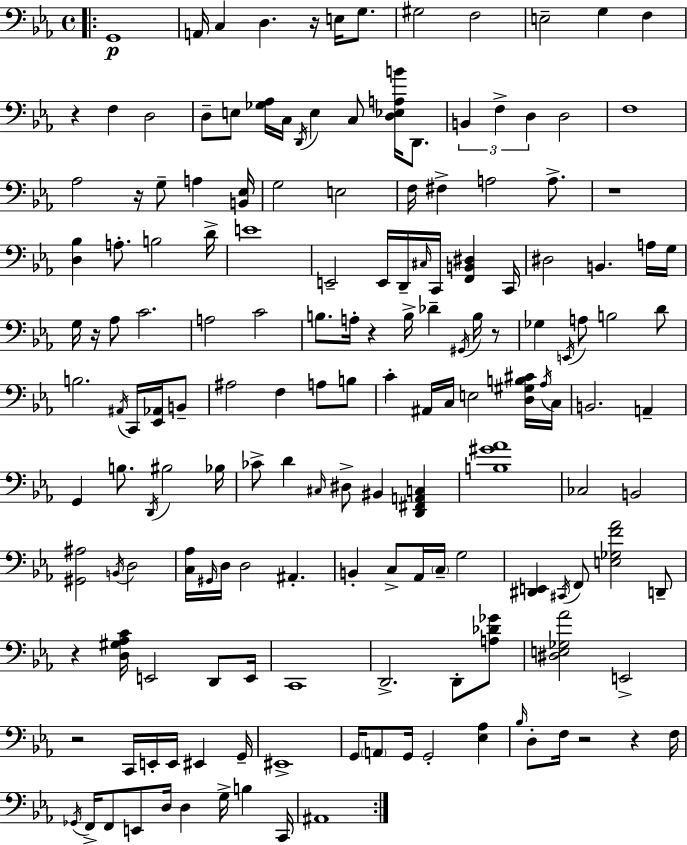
X:1
T:
M:C
L:1/8
K:Cm clef=bass
|: !p!G,,8 | =A,,/2 C,2 D,3 z/2 =E,/2 G,3/2 | ^G,4 F,4 | !tenuto!=E,4 G,2 F,2 |
z2 F,2 D,4 | !tenuto!D, =E, [_G,A,]/2 C,/2 {/D,,/2} =E,2 C, [D,_E,=A,=B]/2 D,,3/2 | (3=B,,2 !accent!F,2 D,2 D,4 | F,8 |
A,4 z/2 !tenuto!G, =A,2 [=B,,E,]/2 | G,4 =E,4 | F,/2 !accent!^F,2 =A,4 !accent!=A,3/2 | z8 |
[D,B,]2 .=A,3/2 =B,4 !accent!D/2 | =E8 | !tenuto!=E,,4 =E,,/2 !tenuto!D,,/2 {^C,/2} =C,,/2 [F,,=B,,^D,]2 =C,,/2 | ^D,4 =B,,3 =A,/2 G,/2 |
G,/2 z/2 A, C6 | =A,4 C4 | =B,3/2 .=A,/2 z2 !accent!=B,/2 !tenuto!_D2 {/^G,,/2} =B,/2 z | _G,2 {/=E,,/2} =A, =B,4 D |
=B,6 {/^A,,/2} C,,/2 [E,,_A,,]/2 !tenuto!=B,, | ^A,4 F,2 =A, =B, | .C2 ^A,,/2 C,/2 =E,4 [D,^G,=B,^C]/2 {/_A,/2} =C,/2 | =B,,6 !tenuto!=A,,2 |
G,,2 =B,3/2 {/D,,/2} ^B,4 _B,/2 | !accent!_C D2 {^C,/2} !accent!^D, ^B,,2 [=D,,^F,,=A,,=C,]2 | [=B,^GA]8 | _C,4 =B,,4 |
[^G,,^A,]4 {/=B,,/2} D,4 | [C,A,]/2 {^G,,/2} D,/2 D,4 .^A,,3 | .=B,,2 !accent!C, A,,/2 !tenuto!C,/2 G,4 | [^D,,=E,,]2 {/^C,,/2} F,, [=E,_G,FA]4 !tenuto!=D,, |
z2 [D,^G,A,C]/2 =E,,4 D,, =E,,/2 | C,,8 | !accent!D,,6 .D,, [=A,_D_G] | [^D,=E,_G,A]4 !accent!=E,,4 |
z4 C,,/2 .=E,,/2 =E,,/2 ^E,,2 !tenuto!G,,/2 | !accent!^E,,8 | G,,/2 =A,, G,,/2 .G,,4 [E,_A,]2 | {B,/2} .D, F,/2 z4 z2 F,/2 |
{/_G,,/2} !accent!F,,/2 F,, =E,, D,/2 D,2 !accent!=G,/2 =B,2 C,,/2 | ^A,,8 :|